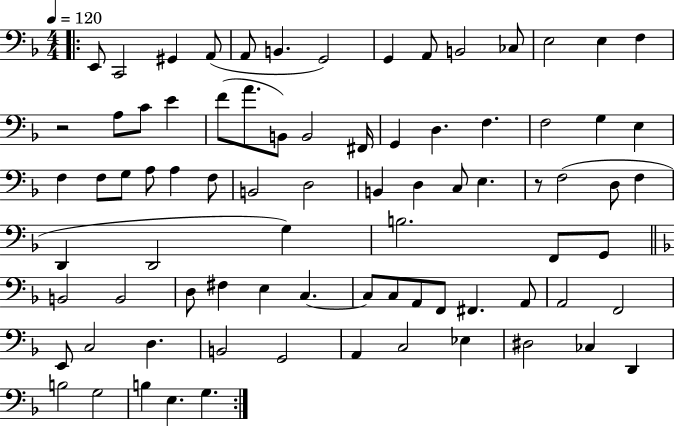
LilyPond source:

{
  \clef bass
  \numericTimeSignature
  \time 4/4
  \key f \major
  \tempo 4 = 120
  \repeat volta 2 { \bar ".|:" e,8 c,2 gis,4 a,8( | a,8 b,4. g,2) | g,4 a,8 b,2 ces8 | e2 e4 f4 | \break r2 a8 c'8 e'4 | f'8( a'8. b,8) b,2 fis,16 | g,4 d4. f4. | f2 g4 e4 | \break f4 f8 g8 a8 a4 f8 | b,2 d2 | b,4 d4 c8 e4. | r8 f2( d8 f4 | \break d,4 d,2 g4) | b2. f,8 g,8 | \bar "||" \break \key f \major b,2 b,2 | d8 fis4 e4 c4.~ | c8 c8 a,8 f,8 fis,4. a,8 | a,2 f,2 | \break e,8 c2 d4. | b,2 g,2 | a,4 c2 ees4 | dis2 ces4 d,4 | \break b2 g2 | b4 e4. g4. | }
}